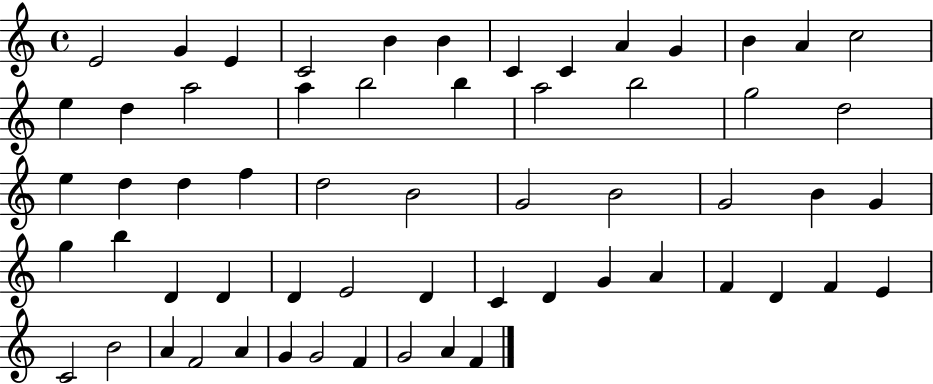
X:1
T:
M:C
L:1/8
K:C
E4 G2 E2 | C4 B2 B2 | C2 C2 A2 G2 | B2 A2 c4 |
e2 d2 a4 | a2 b4 b2 | a4 b4 | g4 d4 |
e2 d2 d2 f2 | d4 B4 | G4 B4 | G4 B2 G2 |
g2 b2 D2 D2 | D2 E4 D2 | C2 D2 G2 A2 | F2 D2 F2 E2 |
C4 B4 | A2 F4 A2 | G2 G4 F2 | G4 A2 F2 |]